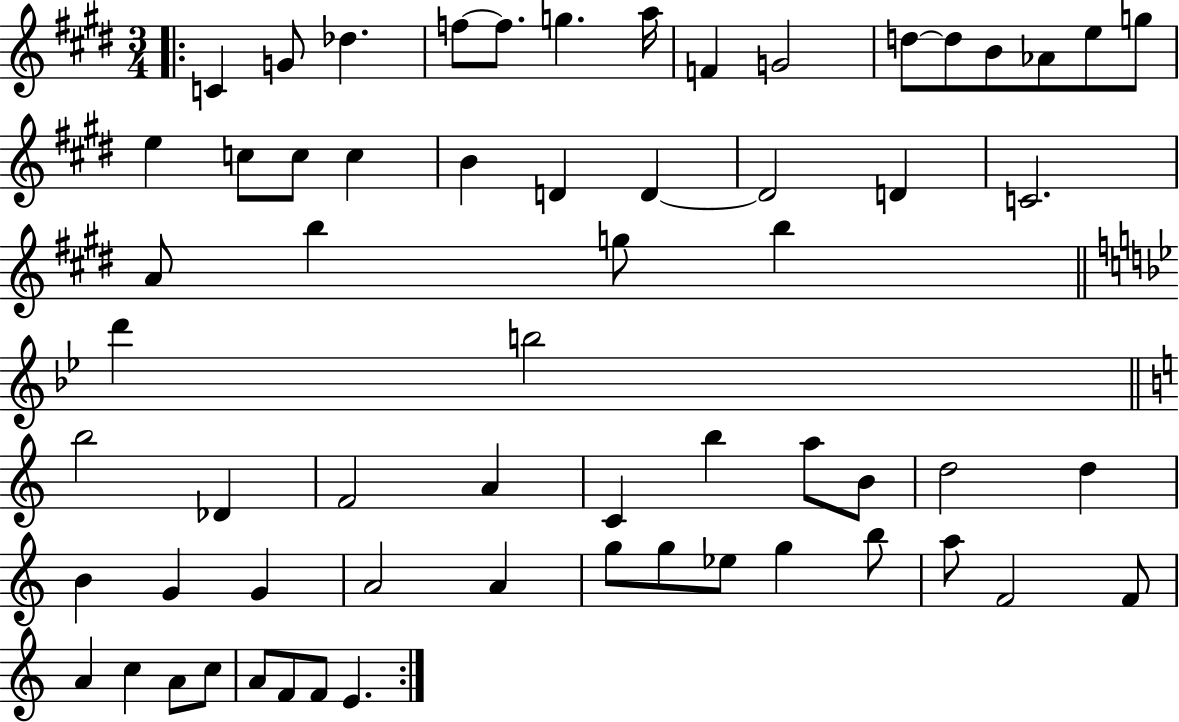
{
  \clef treble
  \numericTimeSignature
  \time 3/4
  \key e \major
  \repeat volta 2 { \bar ".|:" c'4 g'8 des''4. | f''8~ f''8. g''4. a''16 | f'4 g'2 | d''8~ d''8 b'8 aes'8 e''8 g''8 | \break e''4 c''8 c''8 c''4 | b'4 d'4 d'4~ | d'2 d'4 | c'2. | \break a'8 b''4 g''8 b''4 | \bar "||" \break \key bes \major d'''4 b''2 | \bar "||" \break \key c \major b''2 des'4 | f'2 a'4 | c'4 b''4 a''8 b'8 | d''2 d''4 | \break b'4 g'4 g'4 | a'2 a'4 | g''8 g''8 ees''8 g''4 b''8 | a''8 f'2 f'8 | \break a'4 c''4 a'8 c''8 | a'8 f'8 f'8 e'4. | }
}